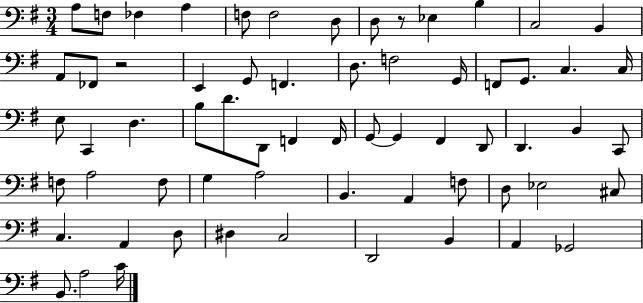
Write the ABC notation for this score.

X:1
T:
M:3/4
L:1/8
K:G clef=bass
A, =F, _F,2 A,2 | =F, =F,4 D, | D, z _E,2 B,2 | C,4 B,,2 |
A,, _F,, z4 | E,,2 G,, =F,,3 | D,3/2 =F,4 G,,/2 | =F,, G,,3/2 C,3 C,/2 |
E, C,,2 D,3 | B, D3/2 D,, =F,,2 =F,,/2 | G,,- G,,2 F,,2 D,, | D,,3 B,,2 C,, |
=F, A,4 =F, | G,2 A,4 | B,,3 A,,2 =F, | D, _E,4 ^C, |
C,3 A,,2 D, | ^D,2 C,4 | D,,4 B,,2 | A,,2 _G,,4 |
B,,3/2 A,4 C/2 |]